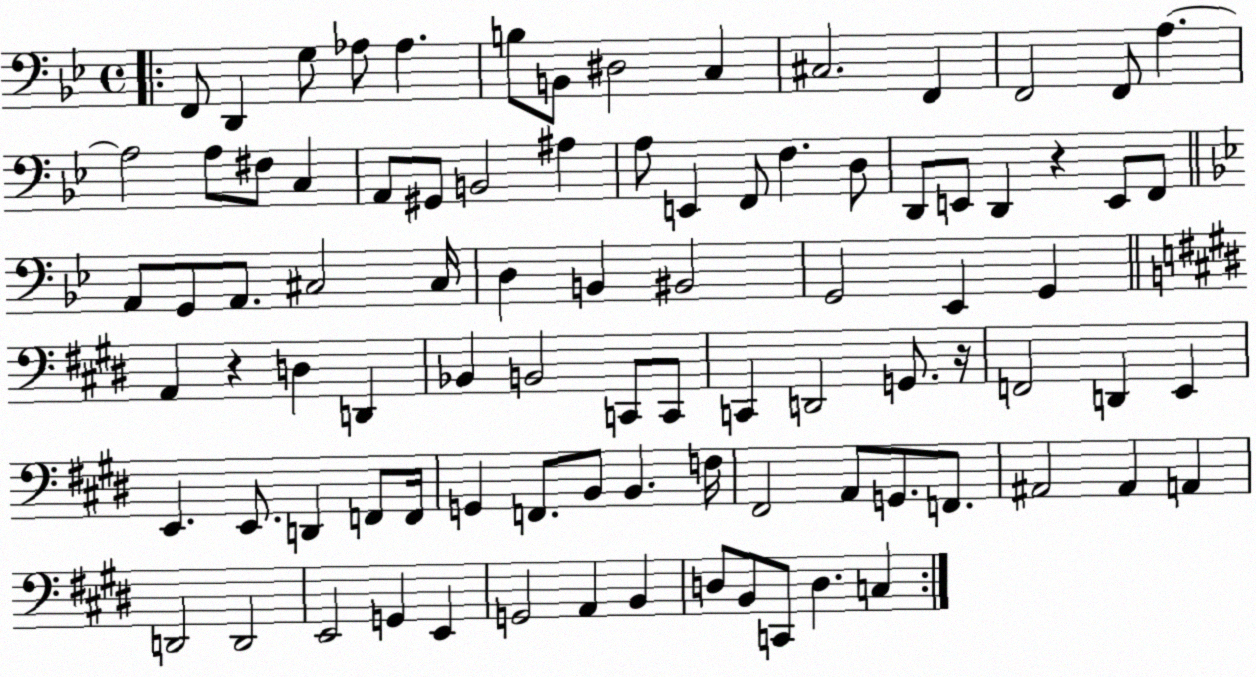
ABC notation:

X:1
T:
M:C
L:1/8
K:Bb clef=bass
|: F,, D,,2 G, _A, _A,3 | =B, =B,, ^D,4 C,2 | ^C,6 F,,2 | F,,4 F,, A,3- |
A,4 A, ^F, C,2 | A,, ^G,, =B,,4 ^A,2 | A, =E,,2 F,, F,3 D, | D,, =E,, D,,2 z2 =E,, F,, ||
K:Gm clef=bass
A,, G,, A,,3/2 ^C,4 ^C,/2 | D,2 =B,,2 ^B,,4 | G,,4 E,,2 G,,2 ||
K:E clef=bass
A,,2 z2 =D,2 =D,,2 | _B,,2 =B,,4 =C,, =C,, | =C,,2 =D,,4 =G,,3/2 z/2 | =F,,4 =D,,2 E,,2 |
E,,3 E,,3/2 =D,,2 =F,, =F,,/2 | =G,,2 =F,,3/2 B,, B,,3 =F,/2 | F,,4 A,, =G,,3/2 =F,,3/2 | ^A,,4 ^A,,2 =A,,2 |
=D,,4 =D,,4 | E,,4 =G,,2 E,,2 | =G,,4 A,,2 B,,2 | =D, B,, =C,, =D,3 =C,2 :|